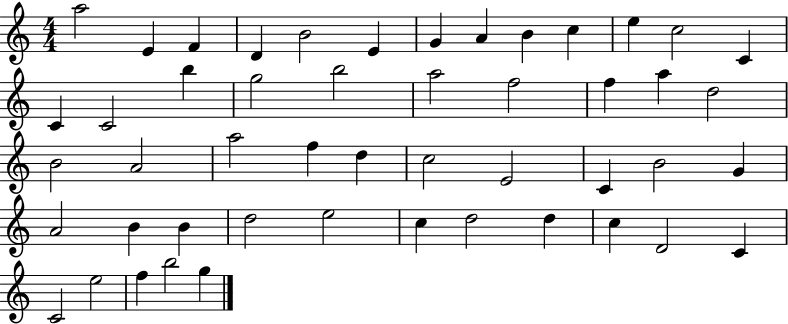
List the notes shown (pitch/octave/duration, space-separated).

A5/h E4/q F4/q D4/q B4/h E4/q G4/q A4/q B4/q C5/q E5/q C5/h C4/q C4/q C4/h B5/q G5/h B5/h A5/h F5/h F5/q A5/q D5/h B4/h A4/h A5/h F5/q D5/q C5/h E4/h C4/q B4/h G4/q A4/h B4/q B4/q D5/h E5/h C5/q D5/h D5/q C5/q D4/h C4/q C4/h E5/h F5/q B5/h G5/q